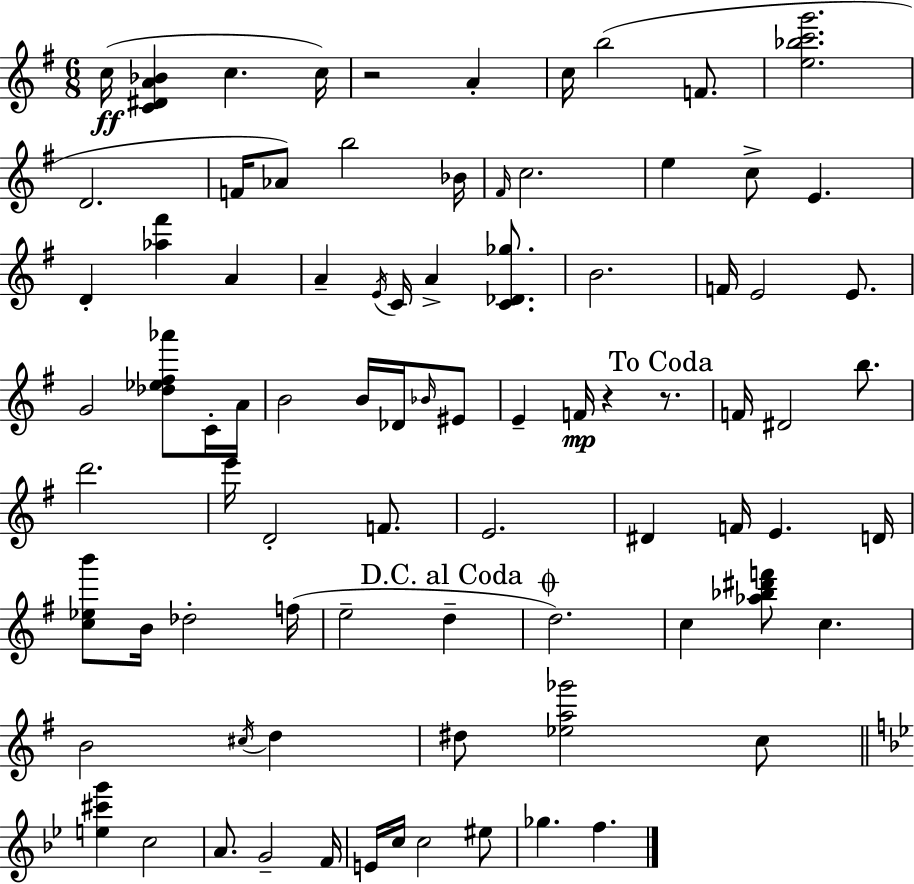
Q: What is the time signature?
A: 6/8